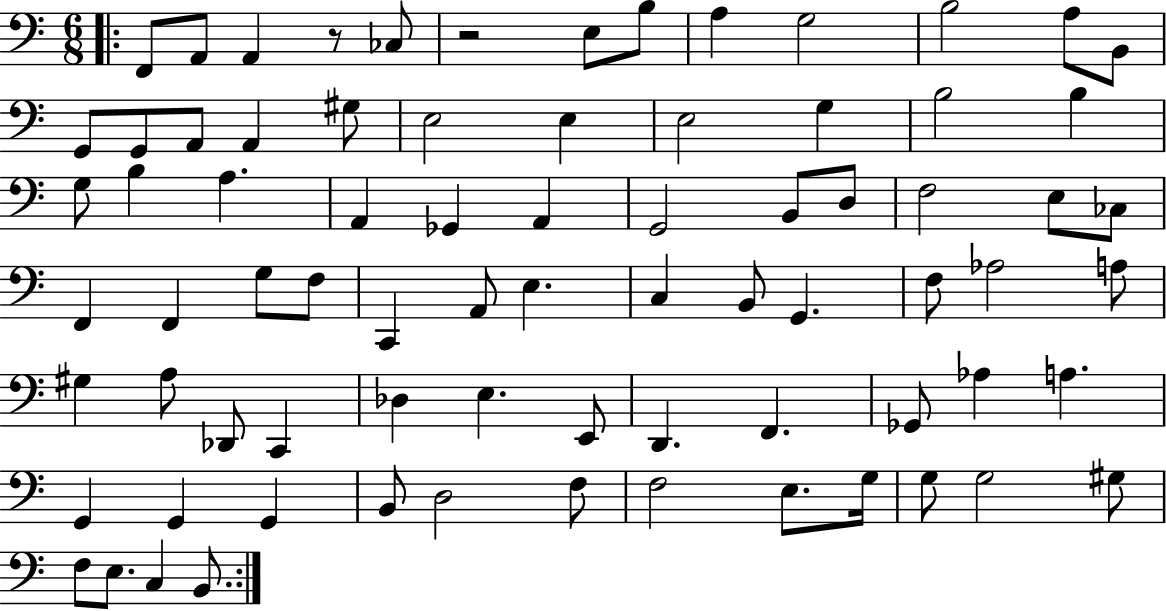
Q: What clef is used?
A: bass